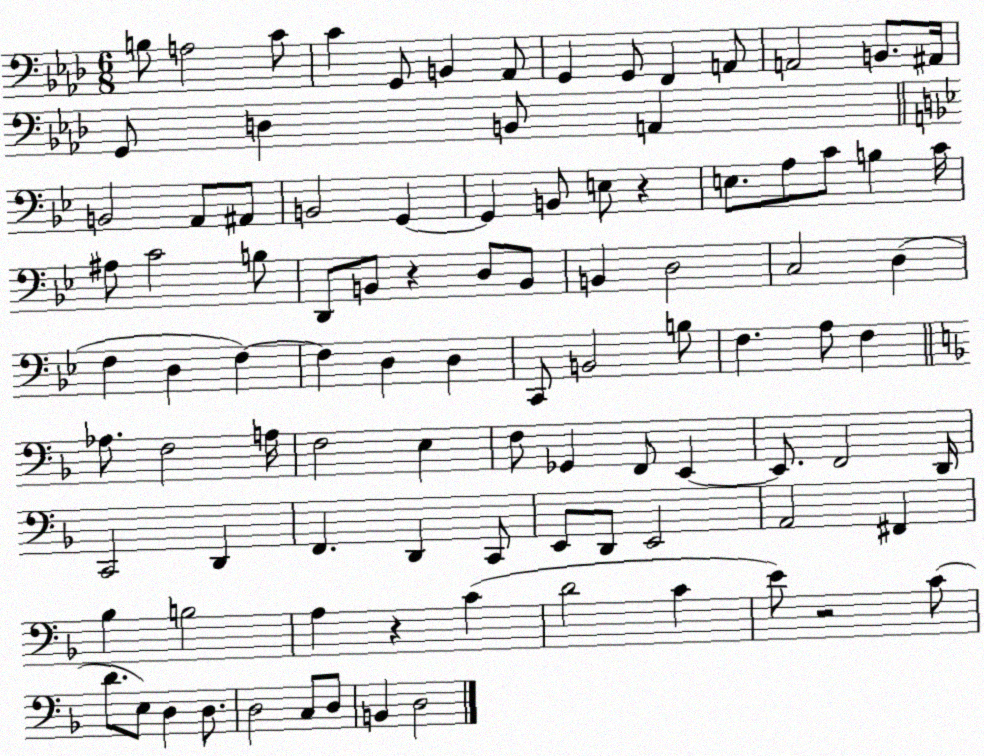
X:1
T:
M:6/8
L:1/8
K:Ab clef=bass
=B, =A,4 C | C2 G,, =B,,2 A,, | G,,2 G,, F,,2 =A,, | =A,,4 =B,,3/2 ^A,,/2 |
G,, =D,2 =B,, =A,,2 ||
K:Gm clef=bass
=B,,4 A,, ^A,, | =B,,4 G,,2- | G,,2 =B,, =E, z2 | =E,3/2 A, C =B,2 C/2 |
^A, C4 =B, | D,, =B,, z2 D, =B,, | =B,,2 D,4 | C,4 (D,2 |
F,2 D,2 F,2-) | F,2 D,2 D,2 | C,, =B,,4 =B, | F,3 A, F,2 ||
K:Dm clef=bass
_A,3/2 F,4 =A,/2 | F,4 E,2 | F, _G,,2 F,, E,,2- | E,,3/2 F,,4 D,,/2 |
C,,4 D,,2 | F,,3 D,,2 C,, | E,, D,, E,,4 | A,,4 ^F,,2 |
B,2 =B,4 | A,2 z2 (C2 | D4 C2 | E) z4 (C |
D3/2 E,) D,2 D,3/2 | D,4 C, D, | =B,,2 D,4 |]